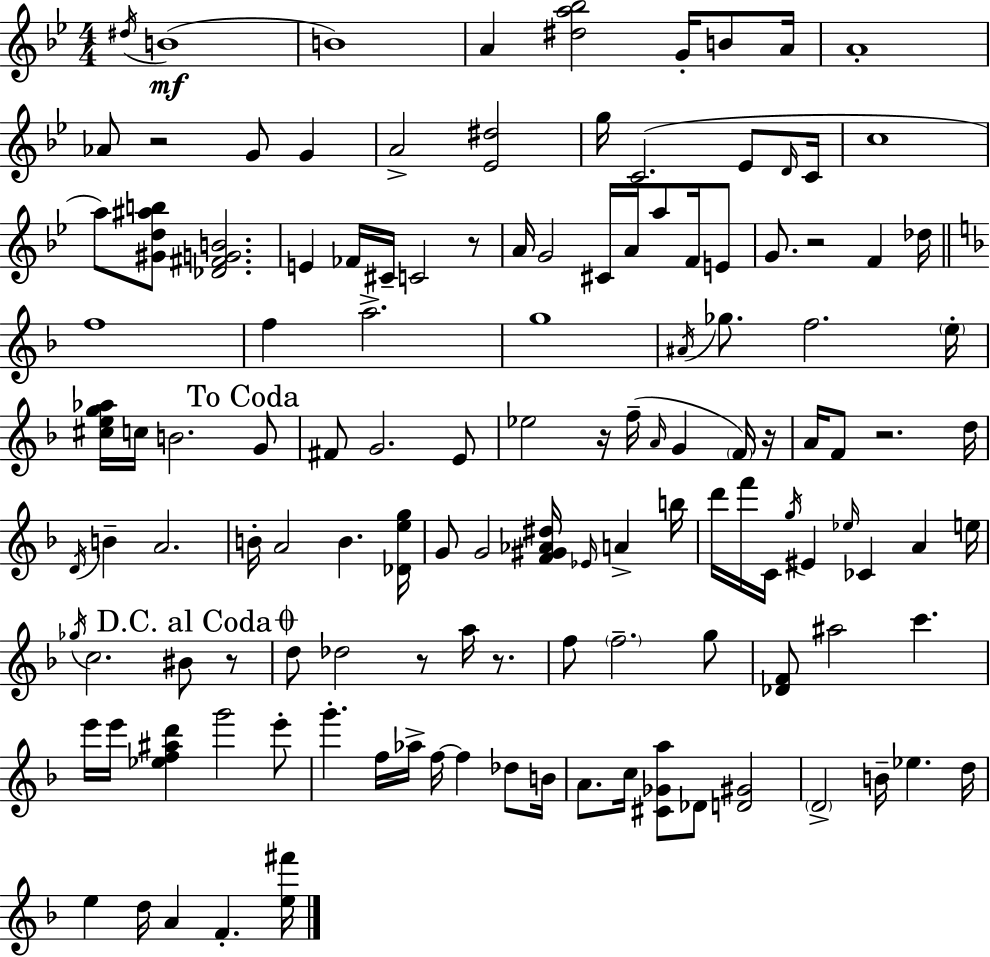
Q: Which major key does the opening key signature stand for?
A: Bb major